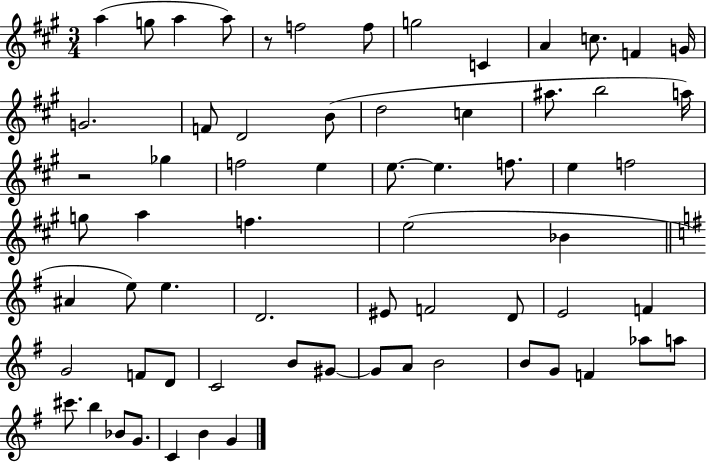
{
  \clef treble
  \numericTimeSignature
  \time 3/4
  \key a \major
  a''4( g''8 a''4 a''8) | r8 f''2 f''8 | g''2 c'4 | a'4 c''8. f'4 g'16 | \break g'2. | f'8 d'2 b'8( | d''2 c''4 | ais''8. b''2 a''16) | \break r2 ges''4 | f''2 e''4 | e''8.~ e''4. f''8. | e''4 f''2 | \break g''8 a''4 f''4. | e''2( bes'4 | \bar "||" \break \key e \minor ais'4 e''8) e''4. | d'2. | eis'8 f'2 d'8 | e'2 f'4 | \break g'2 f'8 d'8 | c'2 b'8 gis'8~ | gis'8 a'8 b'2 | b'8 g'8 f'4 aes''8 a''8 | \break cis'''8. b''4 bes'8 g'8. | c'4 b'4 g'4 | \bar "|."
}